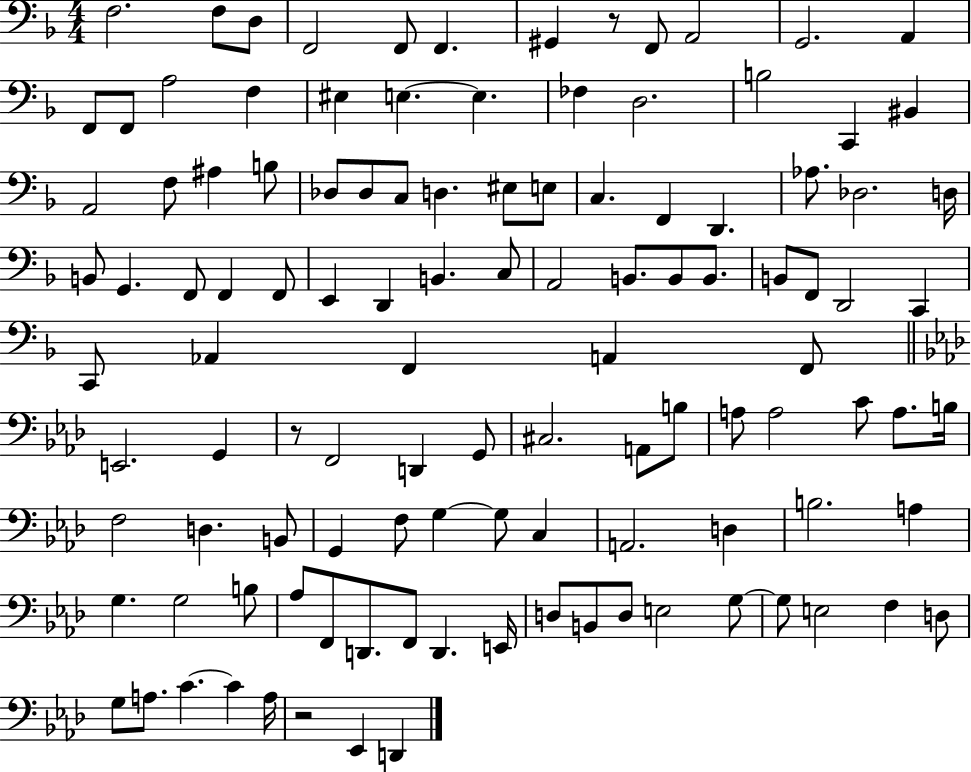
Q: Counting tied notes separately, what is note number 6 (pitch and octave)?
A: F2